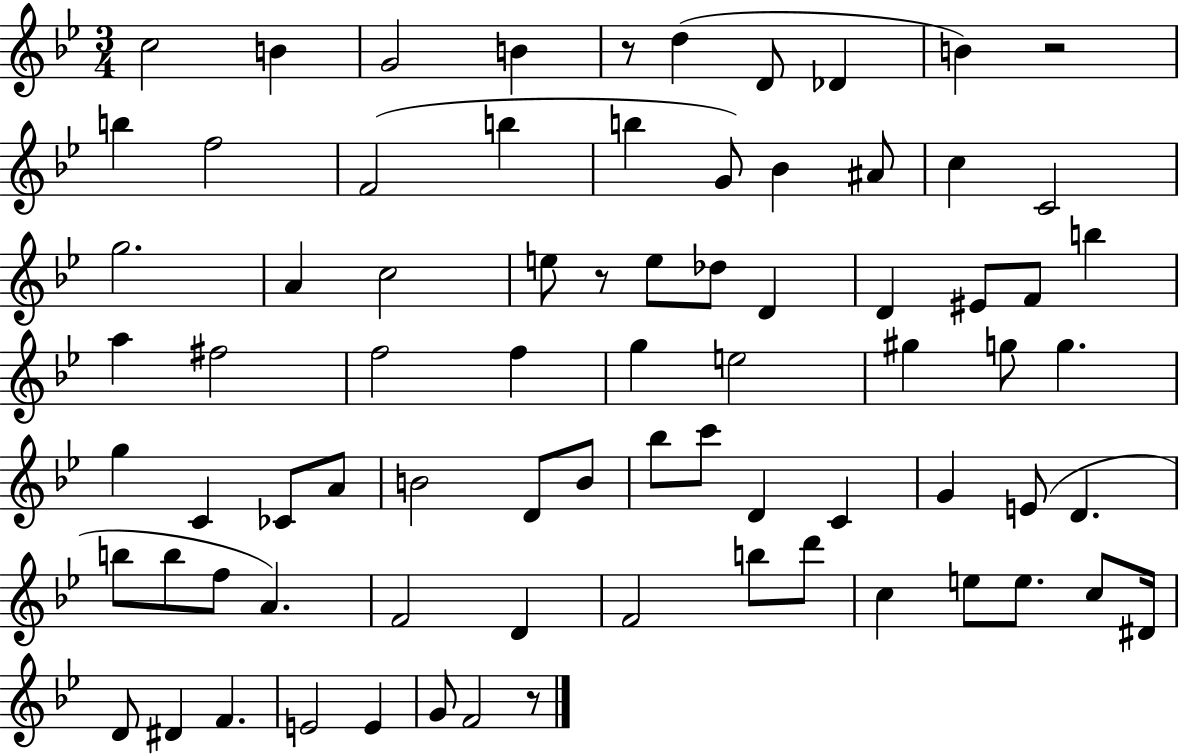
{
  \clef treble
  \numericTimeSignature
  \time 3/4
  \key bes \major
  c''2 b'4 | g'2 b'4 | r8 d''4( d'8 des'4 | b'4) r2 | \break b''4 f''2 | f'2( b''4 | b''4 g'8) bes'4 ais'8 | c''4 c'2 | \break g''2. | a'4 c''2 | e''8 r8 e''8 des''8 d'4 | d'4 eis'8 f'8 b''4 | \break a''4 fis''2 | f''2 f''4 | g''4 e''2 | gis''4 g''8 g''4. | \break g''4 c'4 ces'8 a'8 | b'2 d'8 b'8 | bes''8 c'''8 d'4 c'4 | g'4 e'8( d'4. | \break b''8 b''8 f''8 a'4.) | f'2 d'4 | f'2 b''8 d'''8 | c''4 e''8 e''8. c''8 dis'16 | \break d'8 dis'4 f'4. | e'2 e'4 | g'8 f'2 r8 | \bar "|."
}